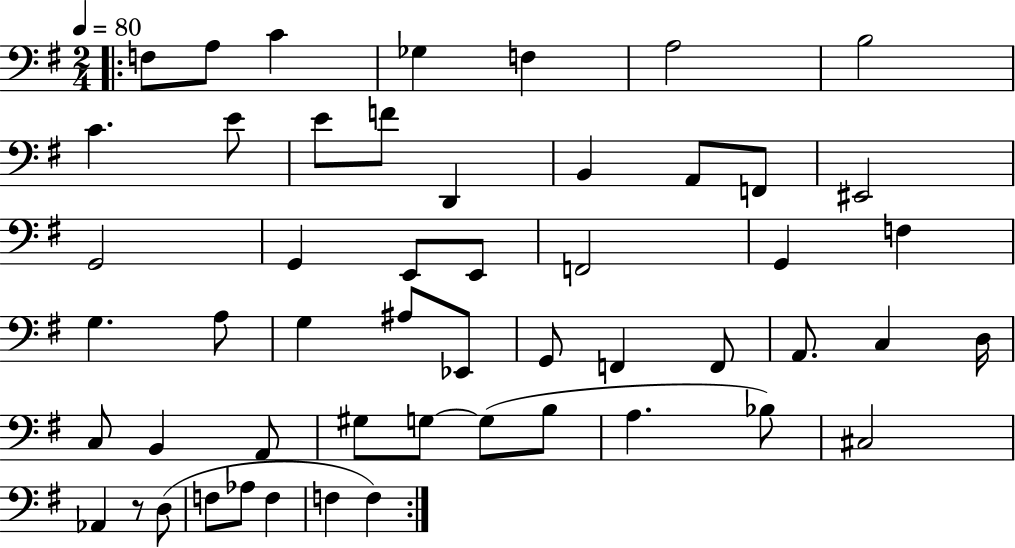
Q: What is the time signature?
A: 2/4